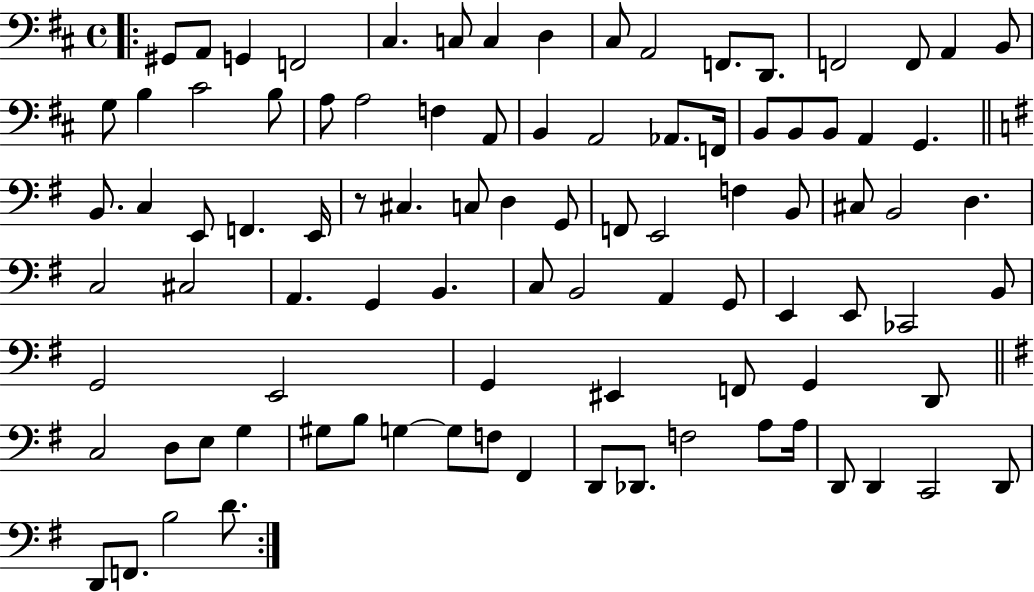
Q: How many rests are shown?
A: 1